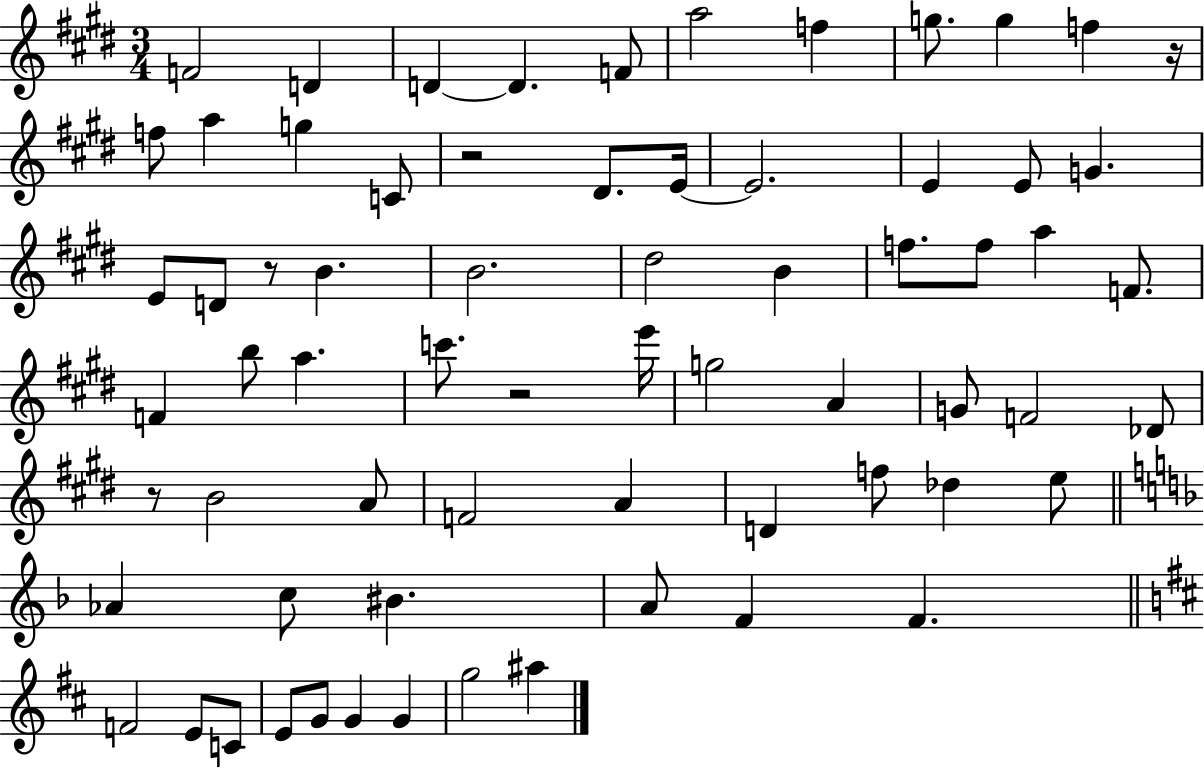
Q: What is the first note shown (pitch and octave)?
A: F4